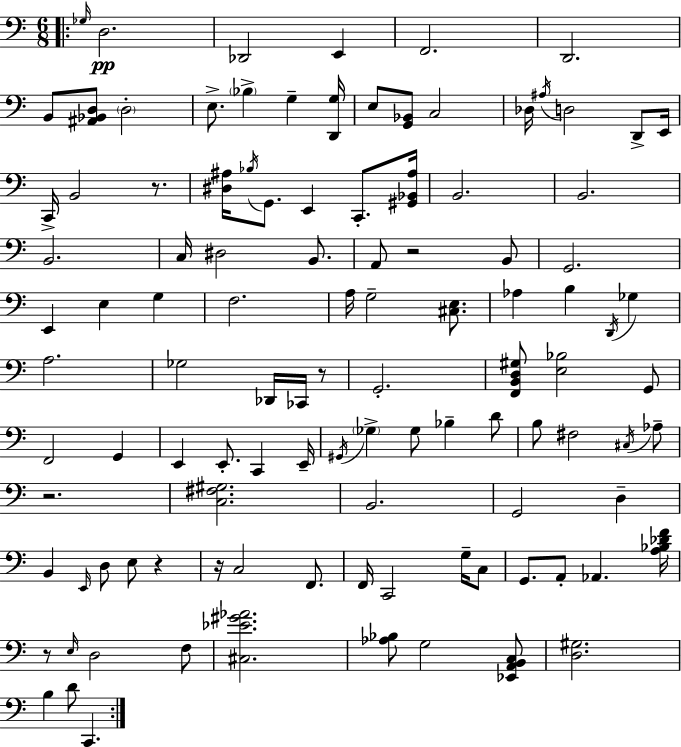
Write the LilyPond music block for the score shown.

{
  \clef bass
  \numericTimeSignature
  \time 6/8
  \key a \minor
  \repeat volta 2 { \bar ".|:" \grace { ges16 }\pp d2. | des,2 e,4 | f,2. | d,2. | \break b,8 <ais, bes, d>8 \parenthesize d2-. | e8.-> \parenthesize bes4-> g4-- <d, g>16 | e8 <g, bes,>8 c2 | des16 \acciaccatura { ais16 } d2 d,8-> e,16 | \break c,16-> b,2 r8. | <dis ais>16 \acciaccatura { bes16 } g,8. e,4 c,8.-. <gis, bes, ais>16 | b,2. | b,2. | \break b,2. | c16 dis2 b,8. | a,8 r2 b,8 | g,2. | \break e,4 e4 g4 | f2. | a16 g2-- <cis e>8. | aes4 b4 \acciaccatura { d,16 } ges4 | \break a2. | ges2 des,16 ces,16 r8 | g,2.-. | <f, b, d gis>8 <e bes>2 g,8 | \break f,2 g,4 | e,4 e,8.-. c,4 e,16-- | \acciaccatura { gis,16 } \parenthesize ges4-> ges8 bes4-- d'8 | b8 fis2 \acciaccatura { cis16 } aes8-- | \break r2. | <c fis gis>2. | b,2. | g,2 d4-- | \break b,4 \grace { e,16 } d8 e8 r4 | r16 c2 f,8. | f,16 c,2 g16-- c8 | g,8. a,8-. aes,4. <a bes des' f'>16 | \break r8 \grace { e16 } d2 f8 | <cis ees' gis' aes'>2. | <aes bes>8 g2 <ees, a, b, c>8 | <d gis>2. | \break b4 d'8 c,4. | }
}